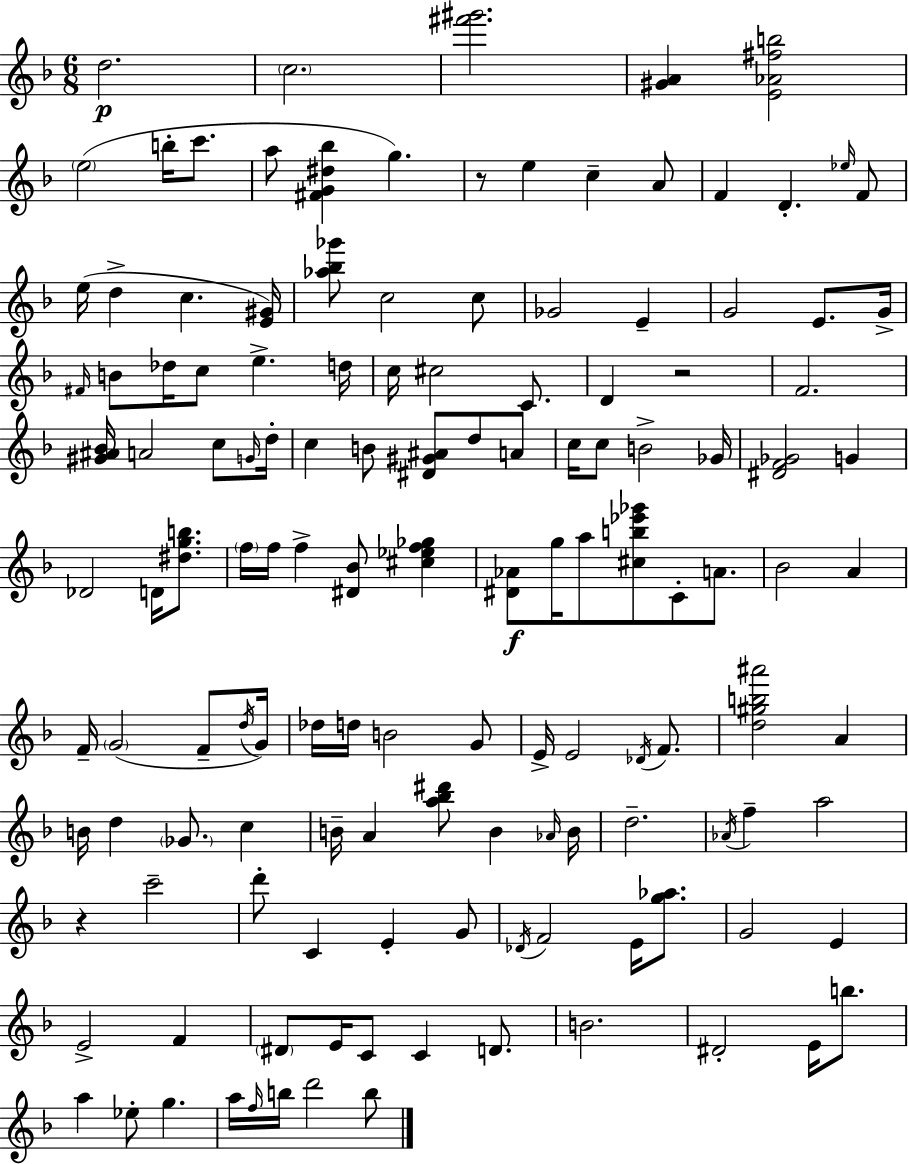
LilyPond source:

{
  \clef treble
  \numericTimeSignature
  \time 6/8
  \key f \major
  d''2.\p | \parenthesize c''2. | <fis''' gis'''>2. | <gis' a'>4 <e' aes' fis'' b''>2 | \break \parenthesize e''2( b''16-. c'''8. | a''8 <fis' g' dis'' bes''>4 g''4.) | r8 e''4 c''4-- a'8 | f'4 d'4.-. \grace { ees''16 } f'8 | \break e''16( d''4-> c''4. <e' gis'>16) | <aes'' bes'' ges'''>8 c''2 c''8 | ges'2 e'4-- | g'2 e'8. g'16-> | \break \grace { fis'16 } b'8 des''16 c''8 e''4.-> d''16 | c''16 cis''2 c'8. | d'4 r2 | f'2. | \break <gis' ais' bes'>16 a'2 c''8 \grace { g'16 } d''16-. | c''4 b'8 <dis' gis' ais'>8 d''8 a'8 | c''16 c''8 b'2-> ges'16 | <dis' f' ges'>2 g'4 | \break des'2 d'16 <dis'' g'' b''>8. | \parenthesize f''16 f''16 f''4-> <dis' bes'>8 <cis'' ees'' f'' ges''>4 | <dis' aes'>8\f g''16 a''8 <cis'' b'' ees''' ges'''>8 c'8-. a'8. | bes'2 a'4 | \break f'16-- \parenthesize g'2( f'8-- \acciaccatura { d''16 }) g'16 | des''16 d''16 b'2 g'8 | e'16-> e'2 \acciaccatura { des'16 } f'8. | <d'' gis'' b'' ais'''>2 a'4 | \break b'16 d''4 \parenthesize ges'8. c''4 | b'16-- a'4 <a'' bes'' dis'''>8 b'4 \grace { aes'16 } b'16 | d''2.-- | \acciaccatura { aes'16 } f''4-- a''2 | \break r4 c'''2-- | d'''8-. c'4 e'4-. g'8 | \acciaccatura { des'16 } f'2 e'16 <g'' aes''>8. | g'2 e'4 | \break e'2-> f'4 | \parenthesize dis'8 e'16 c'8 c'4 d'8. | b'2. | dis'2-. e'16 b''8. | \break a''4 ees''8-. g''4. | a''16 \grace { f''16 } b''16 d'''2 b''8 | \bar "|."
}